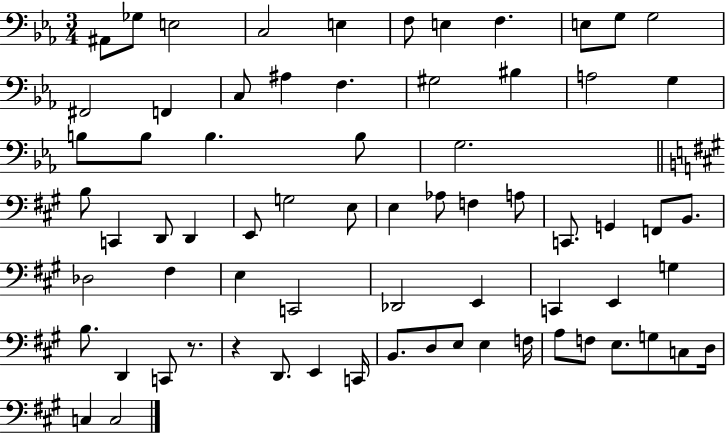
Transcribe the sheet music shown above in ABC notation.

X:1
T:
M:3/4
L:1/8
K:Eb clef=bass
^A,, _G, =E,4 | C,4 =E,2 | F, =E,2 F,3 | =E, G, G,4 |
^F,,4 =F,,2 | C, ^A,2 F,3 | ^G,4 ^B,2 | =A,4 G,2 |
=B, =B, =B,3 =B, | G,6 ||
K:A clef=bass
B, =C,,2 D,, D,,2 | E,, =G,4 E, | E,2 _A, =F,2 =A, | =C,,3/2 =G,,2 =F,, B,,3/2 |
_D,4 F,2 | E,2 =C,,4 | _D,,4 E,,2 | =C,,2 E,,2 =G,2 |
B,3/2 D,,2 =C,, z3/2 | z2 D,,3/2 E,,2 =C,,/2 | B,,3/2 D, E, E,2 =F,/2 | A, =F, E,3/2 =G, =C, D,/2 |
=C,2 =C,4 |]